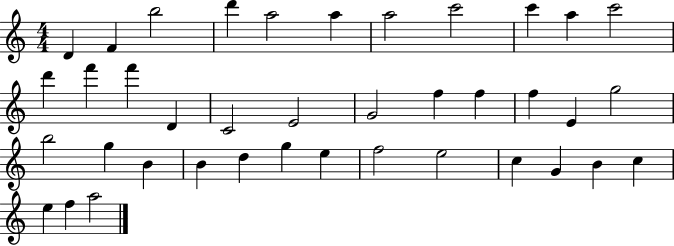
{
  \clef treble
  \numericTimeSignature
  \time 4/4
  \key c \major
  d'4 f'4 b''2 | d'''4 a''2 a''4 | a''2 c'''2 | c'''4 a''4 c'''2 | \break d'''4 f'''4 f'''4 d'4 | c'2 e'2 | g'2 f''4 f''4 | f''4 e'4 g''2 | \break b''2 g''4 b'4 | b'4 d''4 g''4 e''4 | f''2 e''2 | c''4 g'4 b'4 c''4 | \break e''4 f''4 a''2 | \bar "|."
}